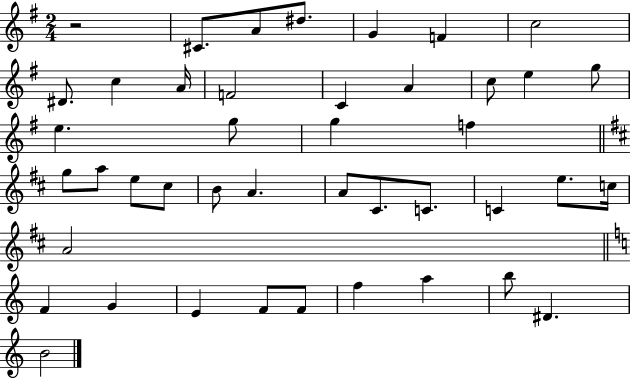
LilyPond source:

{
  \clef treble
  \numericTimeSignature
  \time 2/4
  \key g \major
  r2 | cis'8. a'8 dis''8. | g'4 f'4 | c''2 | \break dis'8. c''4 a'16 | f'2 | c'4 a'4 | c''8 e''4 g''8 | \break e''4. g''8 | g''4 f''4 | \bar "||" \break \key d \major g''8 a''8 e''8 cis''8 | b'8 a'4. | a'8 cis'8. c'8. | c'4 e''8. c''16 | \break a'2 | \bar "||" \break \key c \major f'4 g'4 | e'4 f'8 f'8 | f''4 a''4 | b''8 dis'4. | \break b'2 | \bar "|."
}